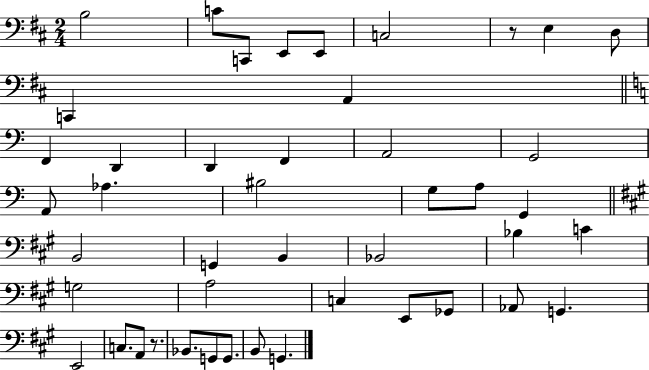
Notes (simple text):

B3/h C4/e C2/e E2/e E2/e C3/h R/e E3/q D3/e C2/q A2/q F2/q D2/q D2/q F2/q A2/h G2/h A2/e Ab3/q. B#3/h G3/e A3/e G2/q B2/h G2/q B2/q Bb2/h Bb3/q C4/q G3/h A3/h C3/q E2/e Gb2/e Ab2/e G2/q. E2/h C3/e. A2/e R/e. Bb2/e. G2/e G2/e. B2/e G2/q.